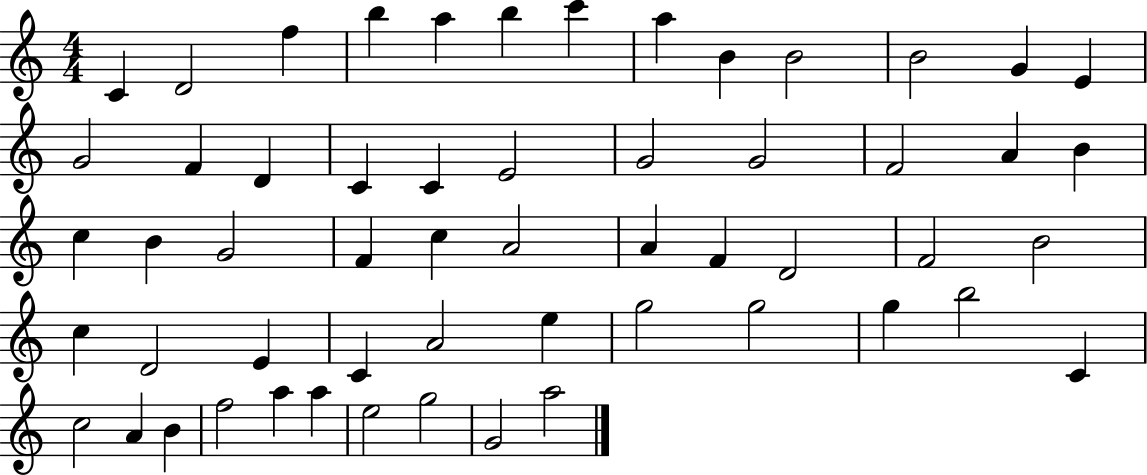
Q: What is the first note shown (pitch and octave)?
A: C4